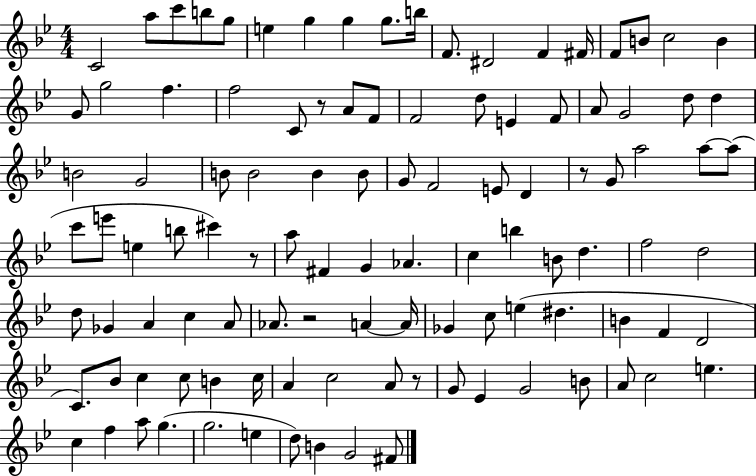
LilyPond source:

{
  \clef treble
  \numericTimeSignature
  \time 4/4
  \key bes \major
  c'2 a''8 c'''8 b''8 g''8 | e''4 g''4 g''4 g''8. b''16 | f'8. dis'2 f'4 fis'16 | f'8 b'8 c''2 b'4 | \break g'8 g''2 f''4. | f''2 c'8 r8 a'8 f'8 | f'2 d''8 e'4 f'8 | a'8 g'2 d''8 d''4 | \break b'2 g'2 | b'8 b'2 b'4 b'8 | g'8 f'2 e'8 d'4 | r8 g'8 a''2 a''8~ a''8( | \break c'''8 e'''8 e''4 b''8 cis'''4) r8 | a''8 fis'4 g'4 aes'4. | c''4 b''4 b'8 d''4. | f''2 d''2 | \break d''8 ges'4 a'4 c''4 a'8 | aes'8. r2 a'4~ a'16 | ges'4 c''8 e''4( dis''4. | b'4 f'4 d'2 | \break c'8.) bes'8 c''4 c''8 b'4 c''16 | a'4 c''2 a'8 r8 | g'8 ees'4 g'2 b'8 | a'8 c''2 e''4. | \break c''4 f''4 a''8 g''4.( | g''2. e''4 | d''8) b'4 g'2 fis'8 | \bar "|."
}